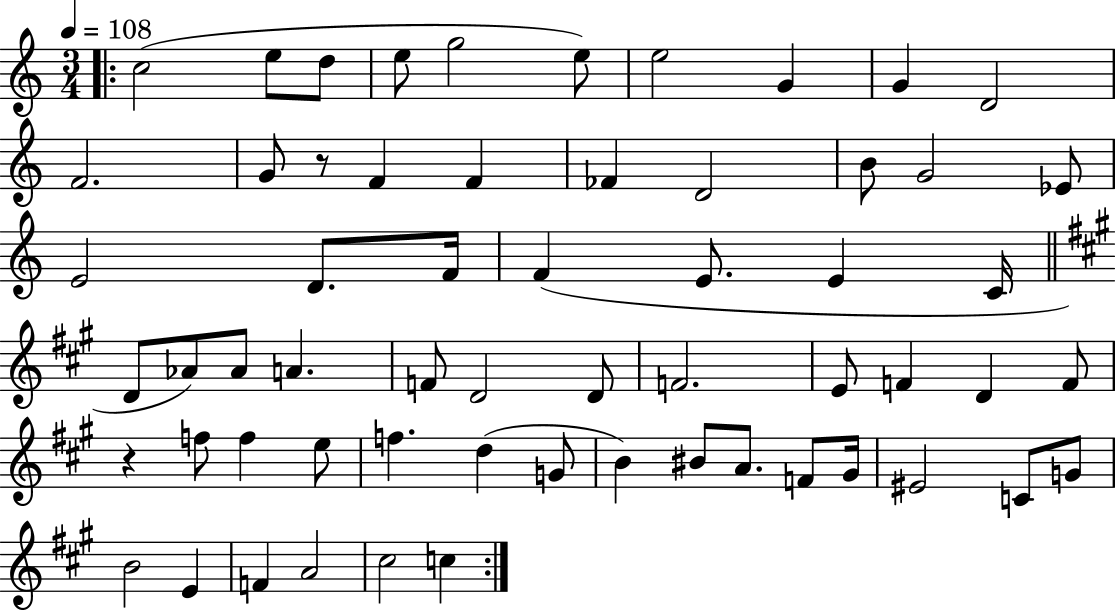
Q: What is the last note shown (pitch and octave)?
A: C5